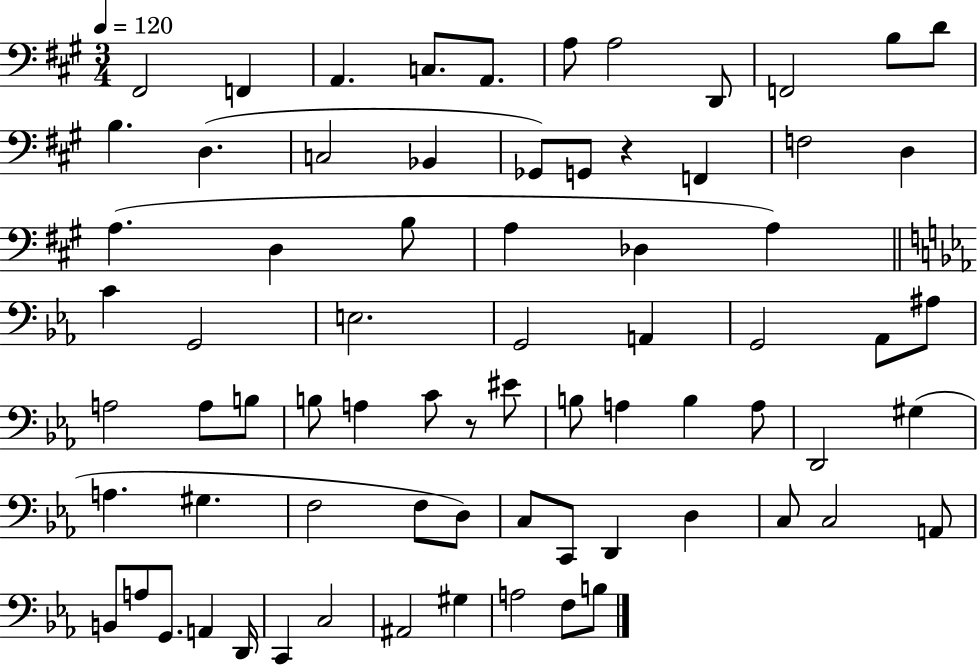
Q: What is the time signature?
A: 3/4